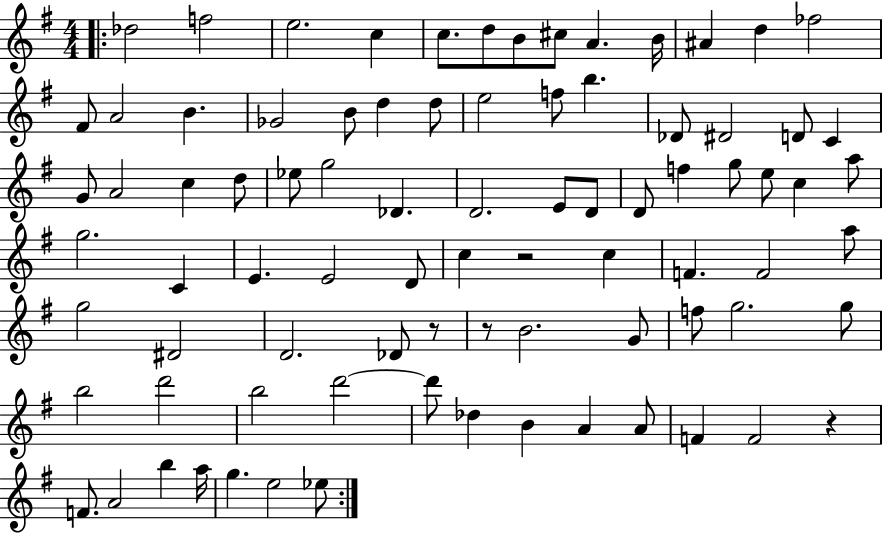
X:1
T:
M:4/4
L:1/8
K:G
|: _d4 =f4 | e6 c2 | c3/2 d B ^c A3 B/2 | ^A2 d2 _f4 |
F A4 B3 | _G4 B d2 d | e4 =f b3 | _D ^D4 =D C2 |
G A4 c2 d | _e g4 _D3 | D6 E D | D =f2 g e c2 a |
g6 C2 | E3 E4 D | c2 z4 c2 | =F3 =F4 a |
g4 ^D4 | D6 _D z | z B6 G | =f g6 g |
b4 d'4 | b4 d'4- | d' _d2 B2 A2 A | =F2 =F4 z2 |
=F3/2 A4 b2 a/2 | g3 e4 _e :|